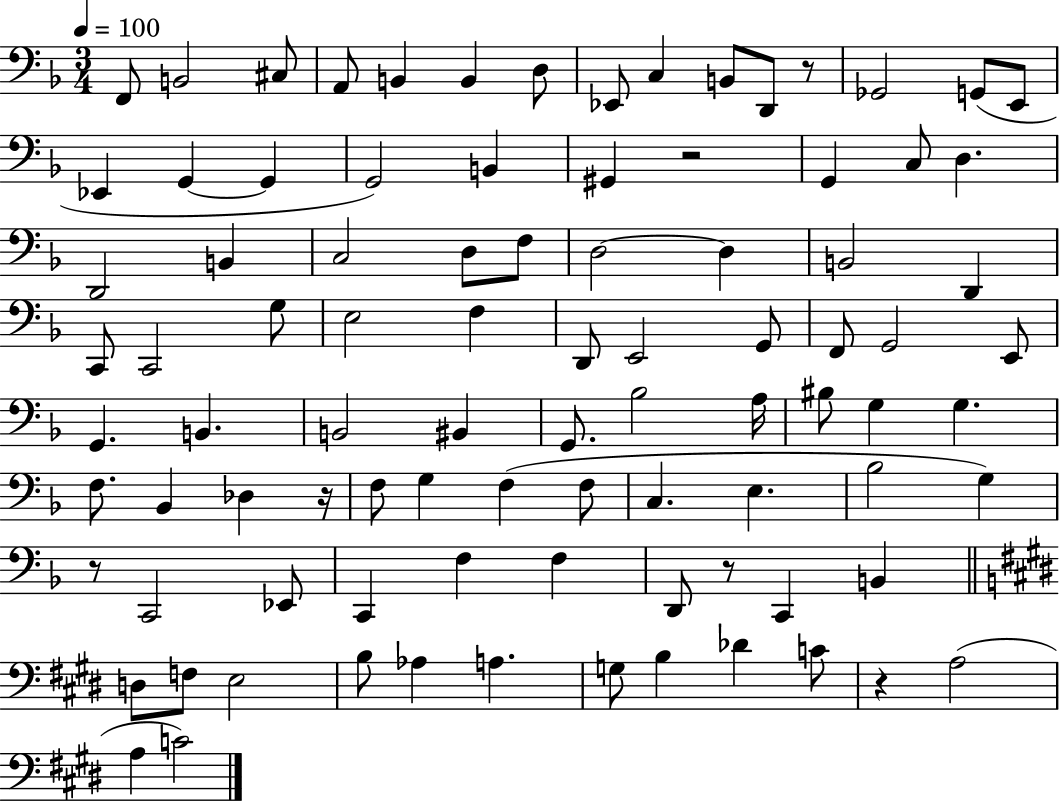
F2/e B2/h C#3/e A2/e B2/q B2/q D3/e Eb2/e C3/q B2/e D2/e R/e Gb2/h G2/e E2/e Eb2/q G2/q G2/q G2/h B2/q G#2/q R/h G2/q C3/e D3/q. D2/h B2/q C3/h D3/e F3/e D3/h D3/q B2/h D2/q C2/e C2/h G3/e E3/h F3/q D2/e E2/h G2/e F2/e G2/h E2/e G2/q. B2/q. B2/h B#2/q G2/e. Bb3/h A3/s B#3/e G3/q G3/q. F3/e. Bb2/q Db3/q R/s F3/e G3/q F3/q F3/e C3/q. E3/q. Bb3/h G3/q R/e C2/h Eb2/e C2/q F3/q F3/q D2/e R/e C2/q B2/q D3/e F3/e E3/h B3/e Ab3/q A3/q. G3/e B3/q Db4/q C4/e R/q A3/h A3/q C4/h